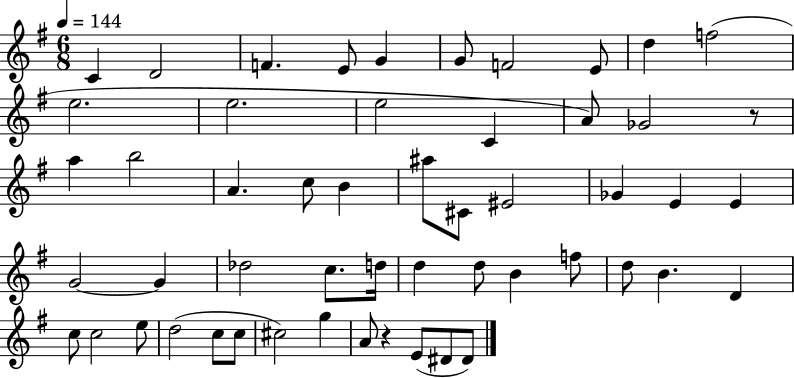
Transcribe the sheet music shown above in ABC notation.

X:1
T:
M:6/8
L:1/8
Q:1/4=144
K:G
C2 D4 | =F3 E G2 | G =F4 E | d2 (=f4 |
e6 | e6 | e4 C2 | A) _G4 z |
a2 b4 | A3 c B2 | ^a ^C ^E4 | _G2 E2 E2 |
G4- G2 | _d4 c3/2 =d/2 | d2 d B2 =f | d B3 D2 |
c c4 e | (d4 c c | ^c4) g2 | A z2 (E ^D ^D) |]